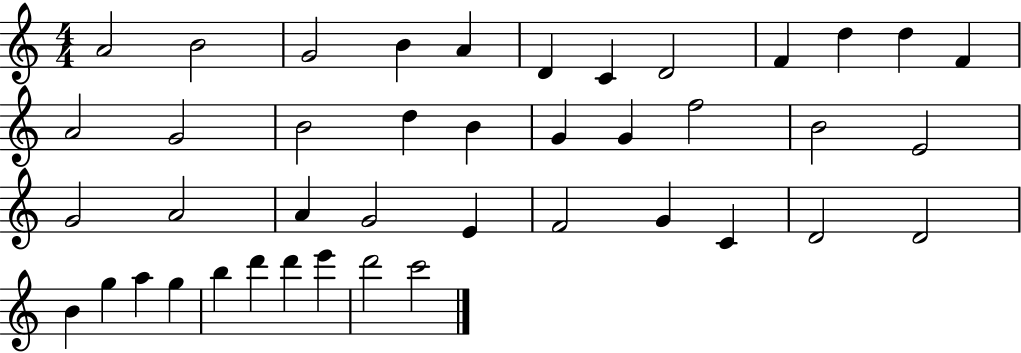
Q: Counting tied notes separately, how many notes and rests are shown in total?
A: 42